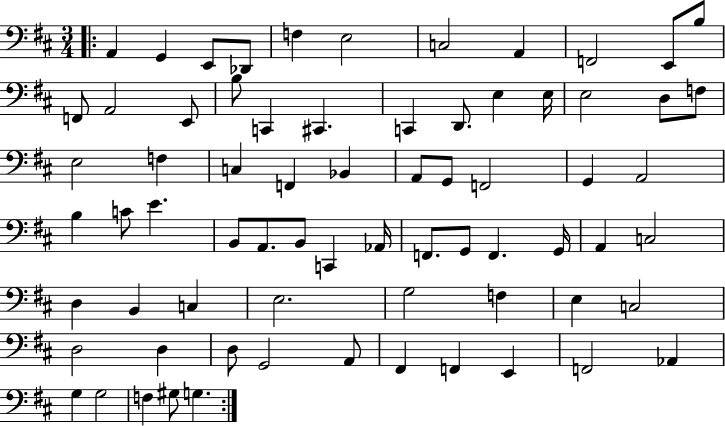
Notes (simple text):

A2/q G2/q E2/e Db2/e F3/q E3/h C3/h A2/q F2/h E2/e B3/e F2/e A2/h E2/e B3/e C2/q C#2/q. C2/q D2/e. E3/q E3/s E3/h D3/e F3/e E3/h F3/q C3/q F2/q Bb2/q A2/e G2/e F2/h G2/q A2/h B3/q C4/e E4/q. B2/e A2/e. B2/e C2/q Ab2/s F2/e. G2/e F2/q. G2/s A2/q C3/h D3/q B2/q C3/q E3/h. G3/h F3/q E3/q C3/h D3/h D3/q D3/e G2/h A2/e F#2/q F2/q E2/q F2/h Ab2/q G3/q G3/h F3/q G#3/e G3/q.